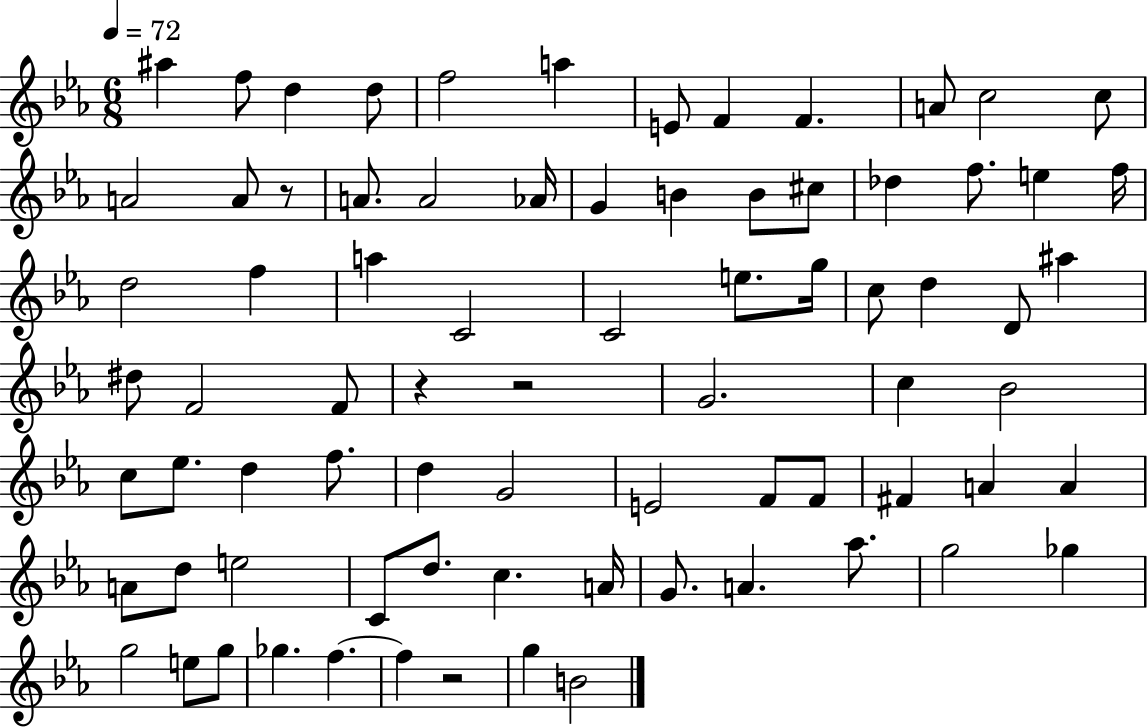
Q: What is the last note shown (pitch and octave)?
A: B4